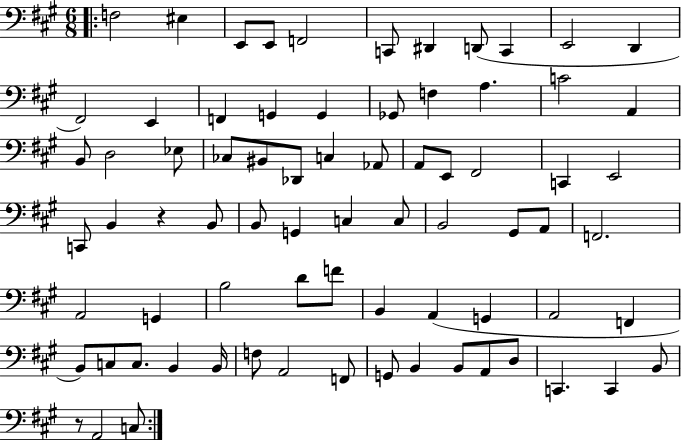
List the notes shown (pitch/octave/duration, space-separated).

F3/h E#3/q E2/e E2/e F2/h C2/e D#2/q D2/e C2/q E2/h D2/q F#2/h E2/q F2/q G2/q G2/q Gb2/e F3/q A3/q. C4/h A2/q B2/e D3/h Eb3/e Cb3/e B#2/e Db2/e C3/q Ab2/e A2/e E2/e F#2/h C2/q E2/h C2/e B2/q R/q B2/e B2/e G2/q C3/q C3/e B2/h G#2/e A2/e F2/h. A2/h G2/q B3/h D4/e F4/e B2/q A2/q G2/q A2/h F2/q B2/e C3/e C3/e. B2/q B2/s F3/e A2/h F2/e G2/e B2/q B2/e A2/e D3/e C2/q. C2/q B2/e R/e A2/h C3/e